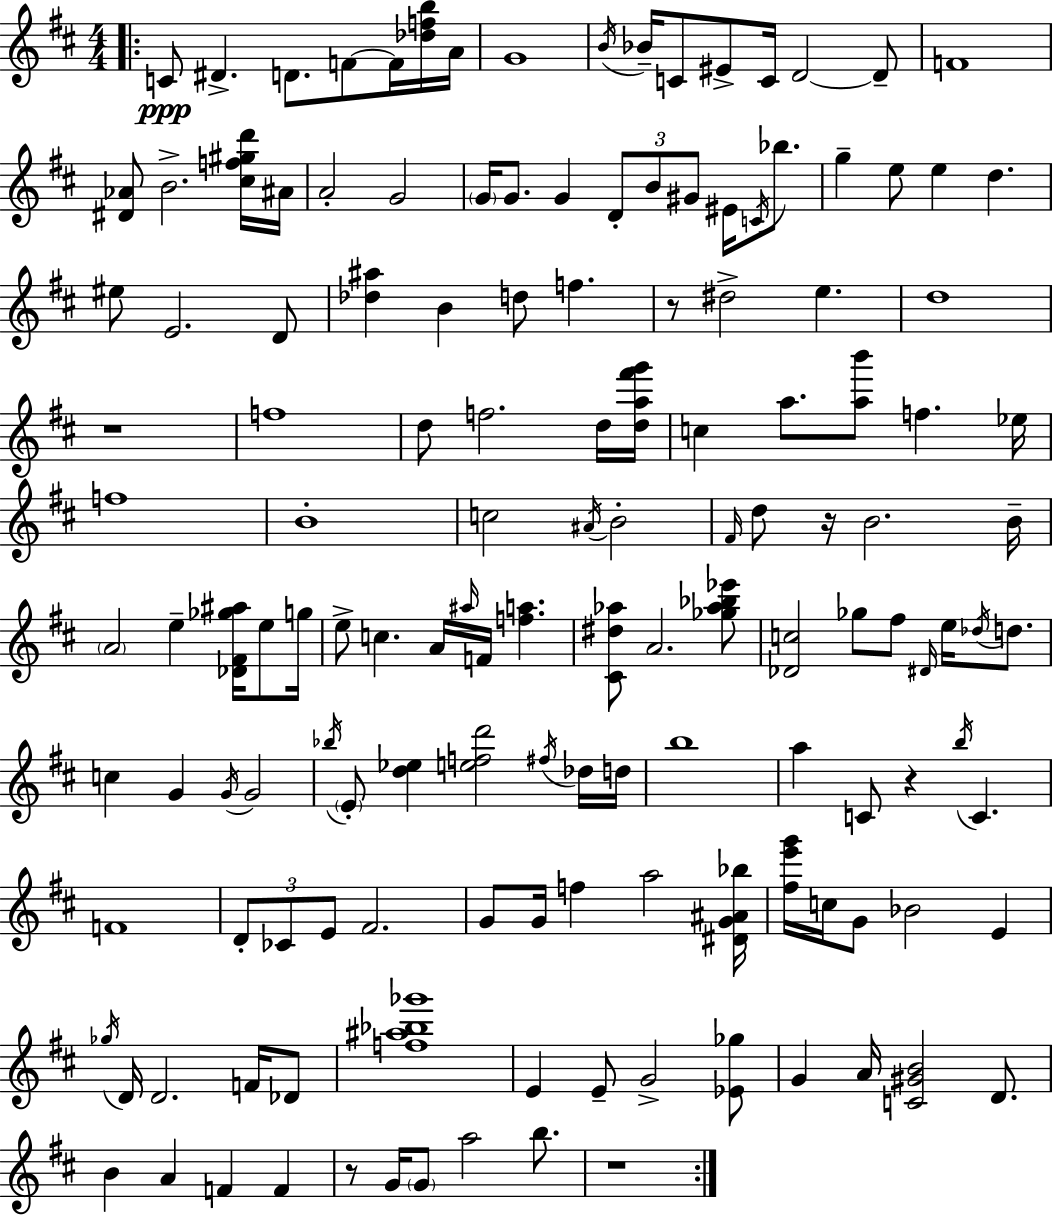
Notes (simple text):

C4/e D#4/q. D4/e. F4/e F4/s [Db5,F5,B5]/s A4/s G4/w {B4/s} Bb4/s C4/e E#4/e C4/s D4/h D4/e F4/w [D#4,Ab4]/e B4/h. [C#5,F5,G#5,D6]/s A#4/s A4/h G4/h G4/s G4/e. G4/q 3(D4/e B4/e G#4/e) E#4/s {C4/s} Bb5/e. G5/q E5/e E5/q D5/q. E#5/e E4/h. D4/e [Db5,A#5]/q B4/q D5/e F5/q. R/e D#5/h E5/q. D5/w R/w F5/w D5/e F5/h. D5/s [D5,A5,F#6,G6]/s C5/q A5/e. [A5,B6]/e F5/q. Eb5/s F5/w B4/w C5/h {A#4/s} B4/h {F#4/s} D5/e R/s B4/h. B4/s A4/h E5/q [Db4,F#4,Gb5,A#5]/s E5/e G5/s E5/e C5/q. A4/s {A#5/s} F4/s [F5,A5]/q. [C#4,D#5,Ab5]/e A4/h. [Gb5,Ab5,Bb5,Eb6]/e [Db4,C5]/h Gb5/e F#5/e {D#4/s} E5/s {Db5/s} D5/e. C5/q G4/q {G4/s} G4/h {Bb5/s} E4/e [D5,Eb5]/q [E5,F5,D6]/h {F#5/s} Db5/s D5/s B5/w A5/q C4/e R/q {B5/s} C4/q. F4/w 3(D4/e Cb4/e E4/e) F#4/h. G4/e G4/s F5/q A5/h [D#4,G4,A#4,Bb5]/s [F#5,E6,G6]/s C5/s G4/e Bb4/h E4/q {Gb5/s} D4/s D4/h. F4/s Db4/e [F5,A#5,Bb5,Gb6]/w E4/q E4/e G4/h [Eb4,Gb5]/e G4/q A4/s [C4,G#4,B4]/h D4/e. B4/q A4/q F4/q F4/q R/e G4/s G4/e A5/h B5/e. R/w